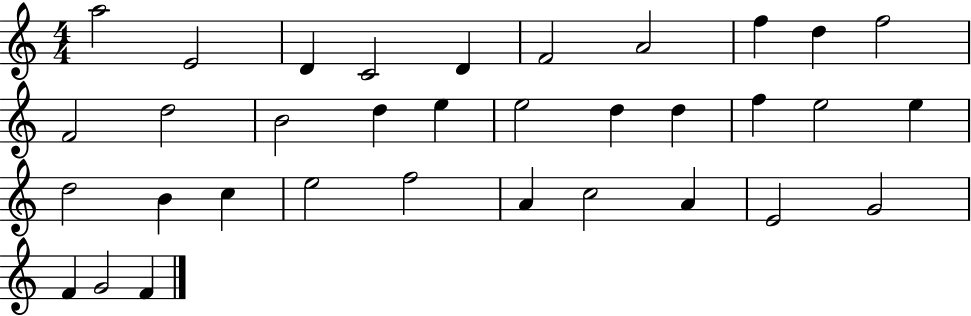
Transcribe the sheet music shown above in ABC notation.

X:1
T:
M:4/4
L:1/8
K:C
a4 E4 | D2 C4 D2 | F4 A4 | f2 d2 f4 |
F4 d4 | B4 d2 e2 | e4 d2 d2 | f2 e4 e2 |
d4 B2 c2 | e4 f4 | A2 c4 A2 | E4 G4 |
F2 G4 F2 |]